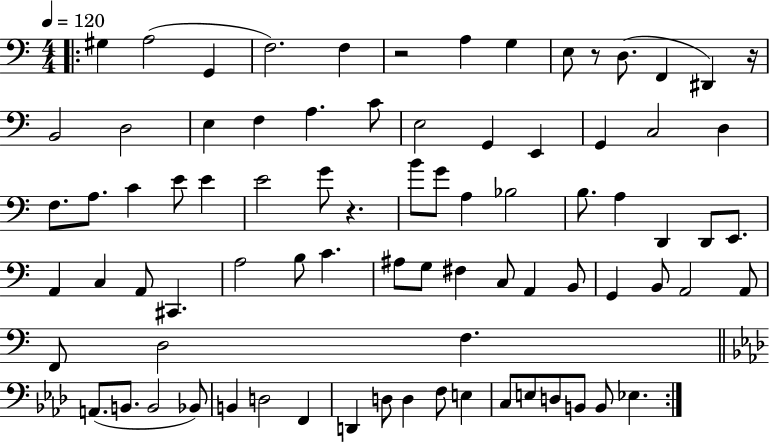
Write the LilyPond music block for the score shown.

{
  \clef bass
  \numericTimeSignature
  \time 4/4
  \key c \major
  \tempo 4 = 120
  \repeat volta 2 { \bar ".|:" gis4 a2( g,4 | f2.) f4 | r2 a4 g4 | e8 r8 d8.( f,4 dis,4) r16 | \break b,2 d2 | e4 f4 a4. c'8 | e2 g,4 e,4 | g,4 c2 d4 | \break f8. a8. c'4 e'8 e'4 | e'2 g'8 r4. | b'8 g'8 a4 bes2 | b8. a4 d,4 d,8 e,8. | \break a,4 c4 a,8 cis,4. | a2 b8 c'4. | ais8 g8 fis4 c8 a,4 b,8 | g,4 b,8 a,2 a,8 | \break f,8 d2 f4. | \bar "||" \break \key aes \major a,8.( b,8. b,2 bes,8) | b,4 d2 f,4 | d,4 d8 d4 f8 e4 | c8 e8 d8 b,8 b,8 ees4. | \break }
}